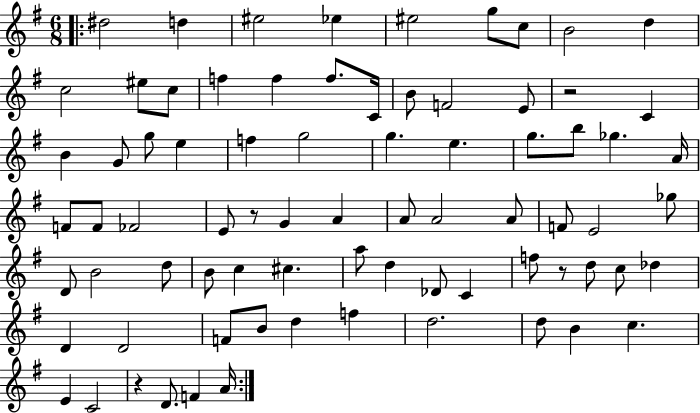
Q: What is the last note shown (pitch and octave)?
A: A4